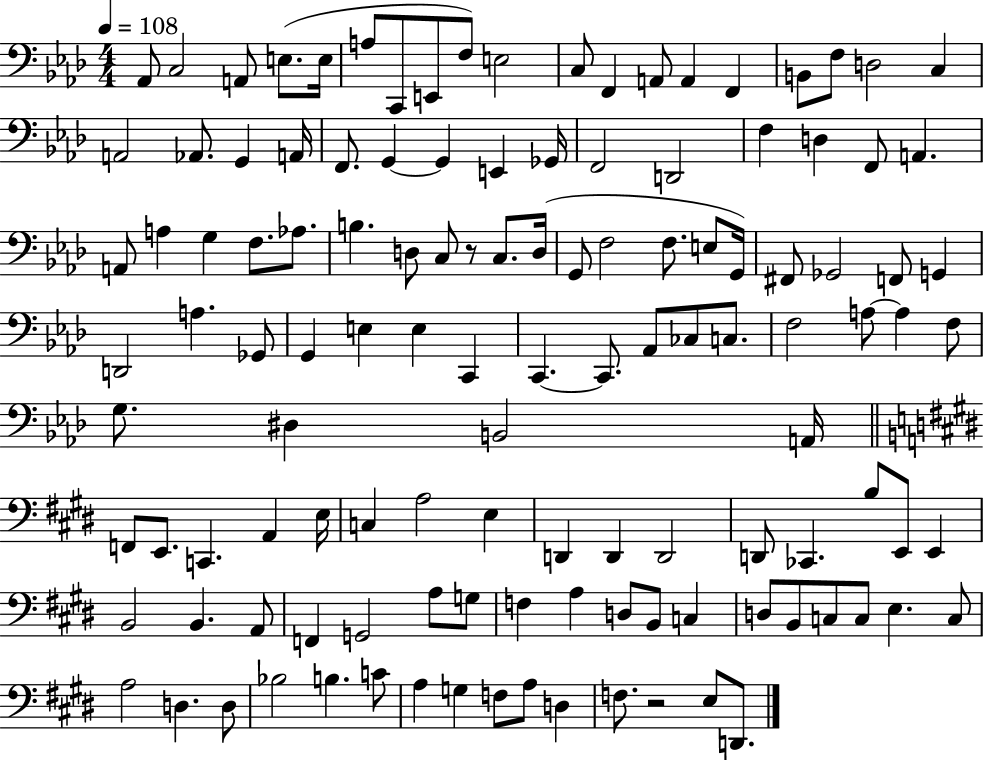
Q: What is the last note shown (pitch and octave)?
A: D2